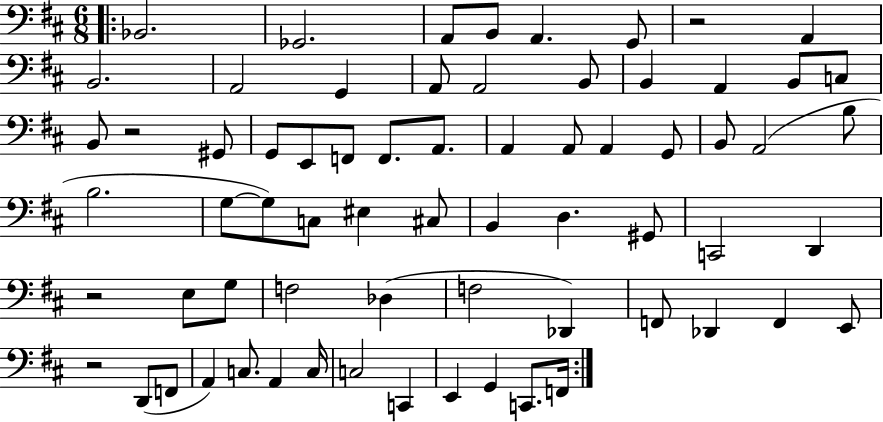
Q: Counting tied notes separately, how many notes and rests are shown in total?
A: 68